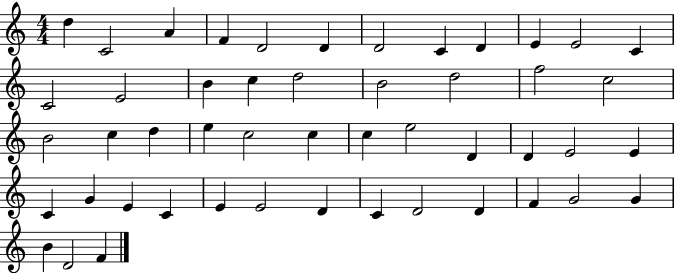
{
  \clef treble
  \numericTimeSignature
  \time 4/4
  \key c \major
  d''4 c'2 a'4 | f'4 d'2 d'4 | d'2 c'4 d'4 | e'4 e'2 c'4 | \break c'2 e'2 | b'4 c''4 d''2 | b'2 d''2 | f''2 c''2 | \break b'2 c''4 d''4 | e''4 c''2 c''4 | c''4 e''2 d'4 | d'4 e'2 e'4 | \break c'4 g'4 e'4 c'4 | e'4 e'2 d'4 | c'4 d'2 d'4 | f'4 g'2 g'4 | \break b'4 d'2 f'4 | \bar "|."
}